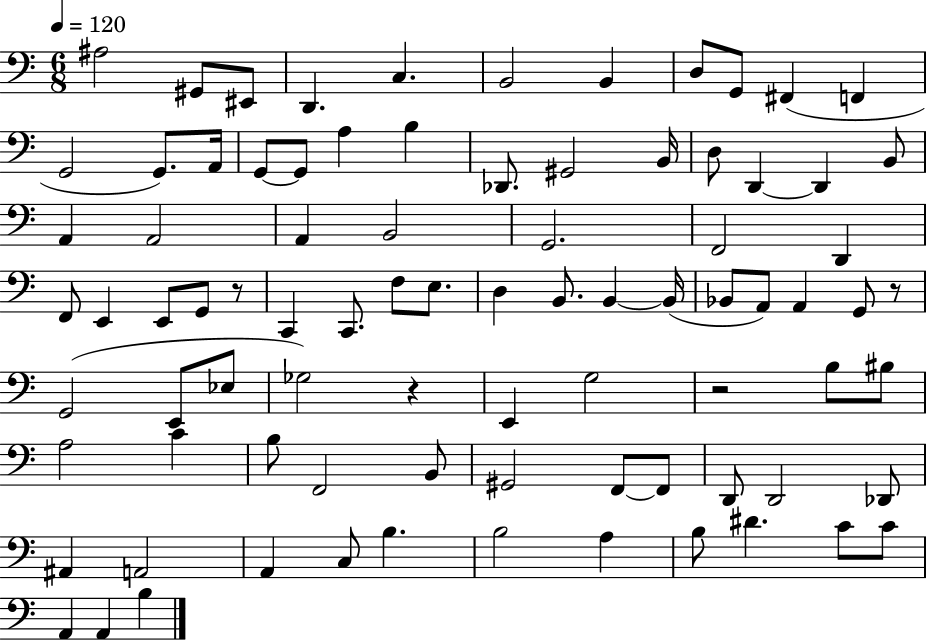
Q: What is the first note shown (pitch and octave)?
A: A#3